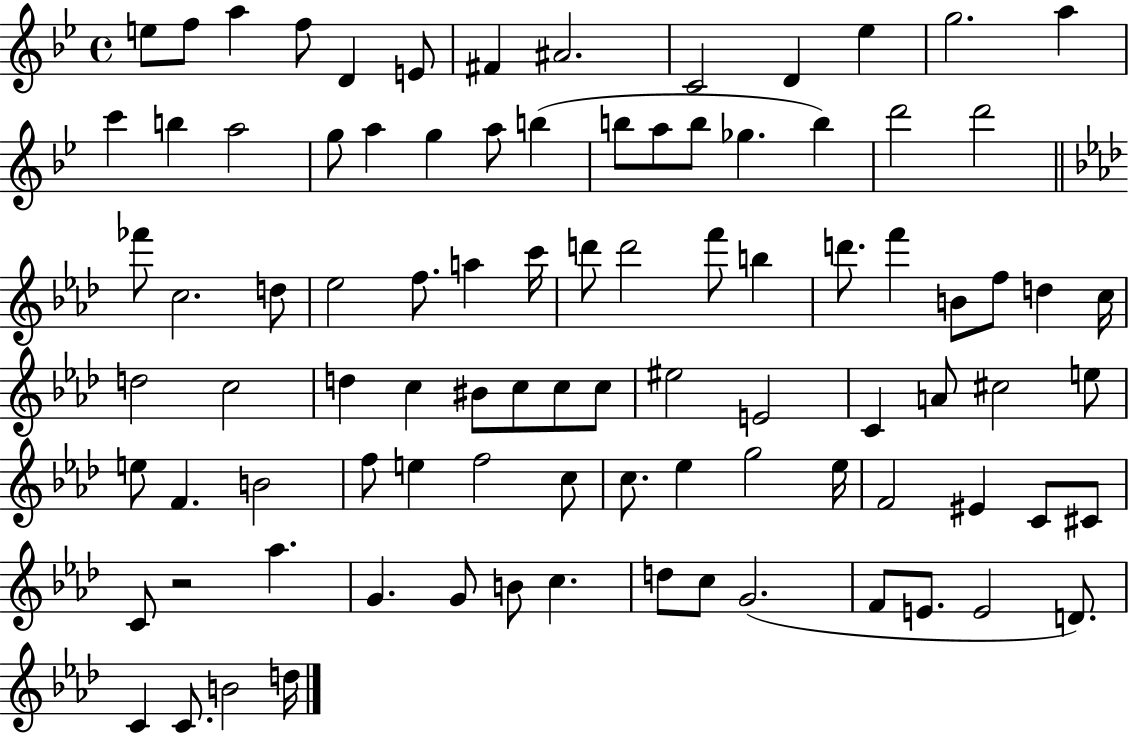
X:1
T:
M:C
L:1/8
K:Bb
=e f a2 f D2 =E | ^F2 ^A6 | C4 D2 e2 | g6 a2 |
c'2 =b2 a4 | g a2 g2 a (=b2 | =b a =b _g3 =b2) | d'4 d'4 ||
K:Ab
_f' c6 =d | e4 f3/2 =a2 c'/2 | =d' =d'4 f' =b2 | =d'3/2 f'2 =B f =d2 c/2 |
=d4 c4 | =d2 c2 ^B c c c | ^e4 =E4 | C2 =A ^c4 =e |
=e F3 =B4 | f =e2 f4 c | c3/2 e2 g4 e/2 | F4 ^E2 C ^C |
C z4 a3 | G3 G =B c3 | =d c (G6 | F =E3/2 =E4 =D3/2) |
C2 C3/2 =B4 =d/2 |]